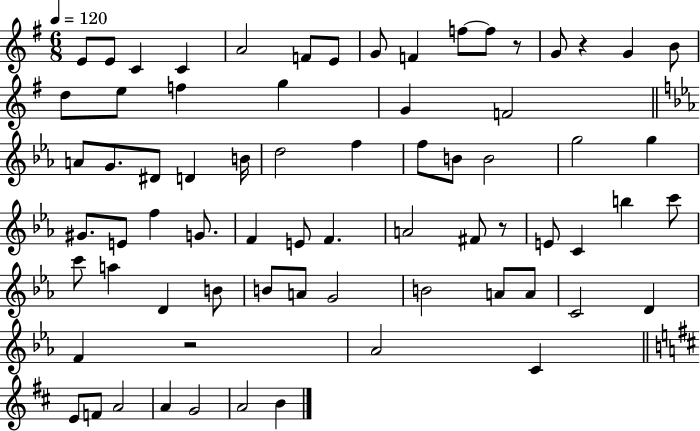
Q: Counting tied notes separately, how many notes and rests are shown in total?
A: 71